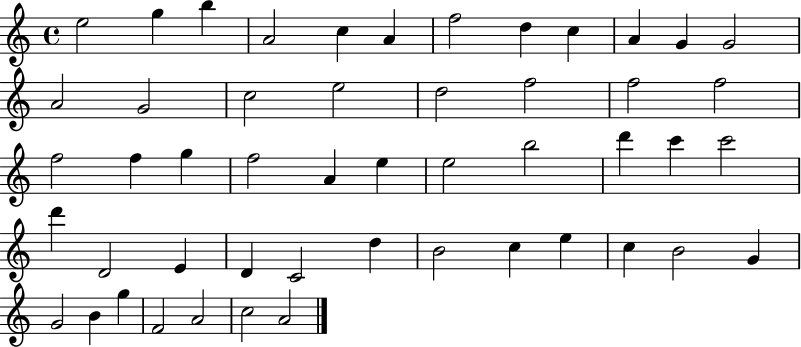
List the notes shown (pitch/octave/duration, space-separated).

E5/h G5/q B5/q A4/h C5/q A4/q F5/h D5/q C5/q A4/q G4/q G4/h A4/h G4/h C5/h E5/h D5/h F5/h F5/h F5/h F5/h F5/q G5/q F5/h A4/q E5/q E5/h B5/h D6/q C6/q C6/h D6/q D4/h E4/q D4/q C4/h D5/q B4/h C5/q E5/q C5/q B4/h G4/q G4/h B4/q G5/q F4/h A4/h C5/h A4/h